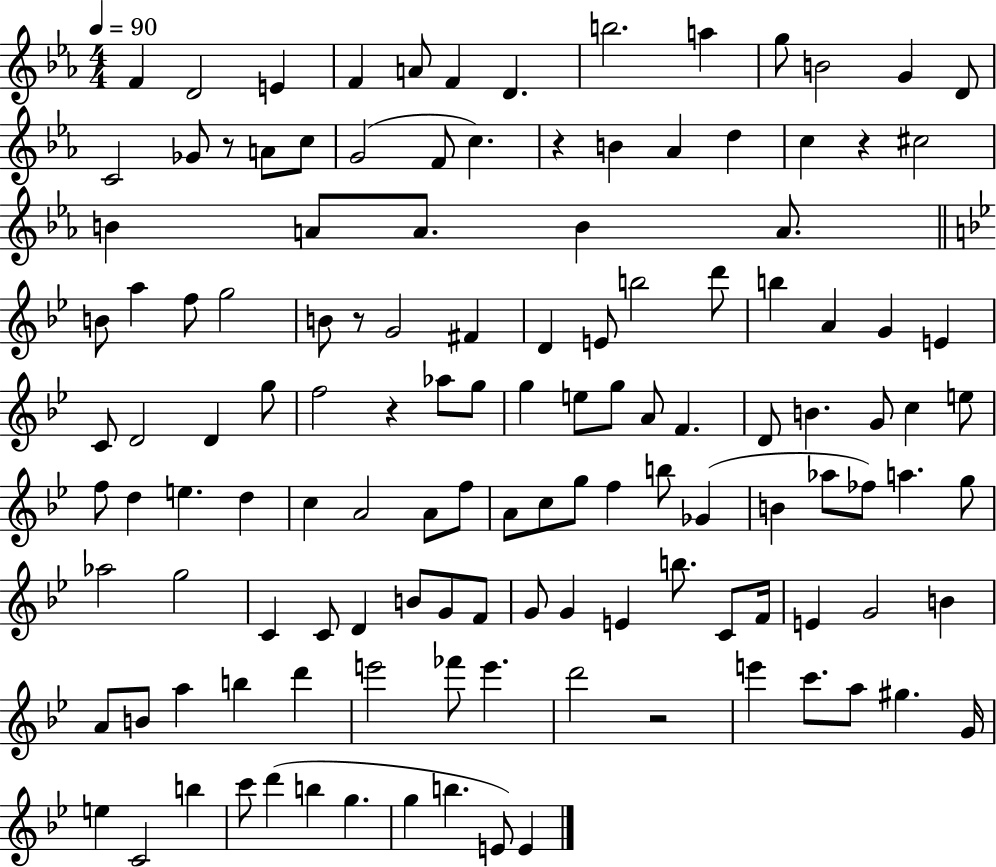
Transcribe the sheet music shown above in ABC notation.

X:1
T:
M:4/4
L:1/8
Q:1/4=90
K:Eb
F2 D4 =E2 | F2 =A F2 D3 | =b6 =a2 | g =B4 G2 D |
C4 _G z =A c | (G4 F c3) | z2 =B2 A2 d2 | c2 z2 ^c4 |
=B2 =A =A3/2 =B2 =A3/2 ||
K:Bb
=B a2 f g4 | =B z G4 ^F2 | D2 =E =b4 d' | =b2 A2 G2 =E2 |
C D4 D2 g | f4 z2 _a g | g2 =e g A F3 | D =B3 G c2 =e |
f d2 =e3 d2 | c2 A4 A f | A c g f2 =b (_G2 | =B2 _a _f) =a3 g |
_a4 g4 | C2 C D2 =B G F | G G2 =E2 =b3/2 C F/2 | =E2 G4 =B2 |
A =B a2 =b2 d'2 | =e'4 _f' =e'3 | d'4 z4 | =e'2 c'3/2 a ^g3 =G/2 |
=e2 C4 =b2 | c' (d'2 =b2 g3 | g2 =b3 =E) =E2 |]